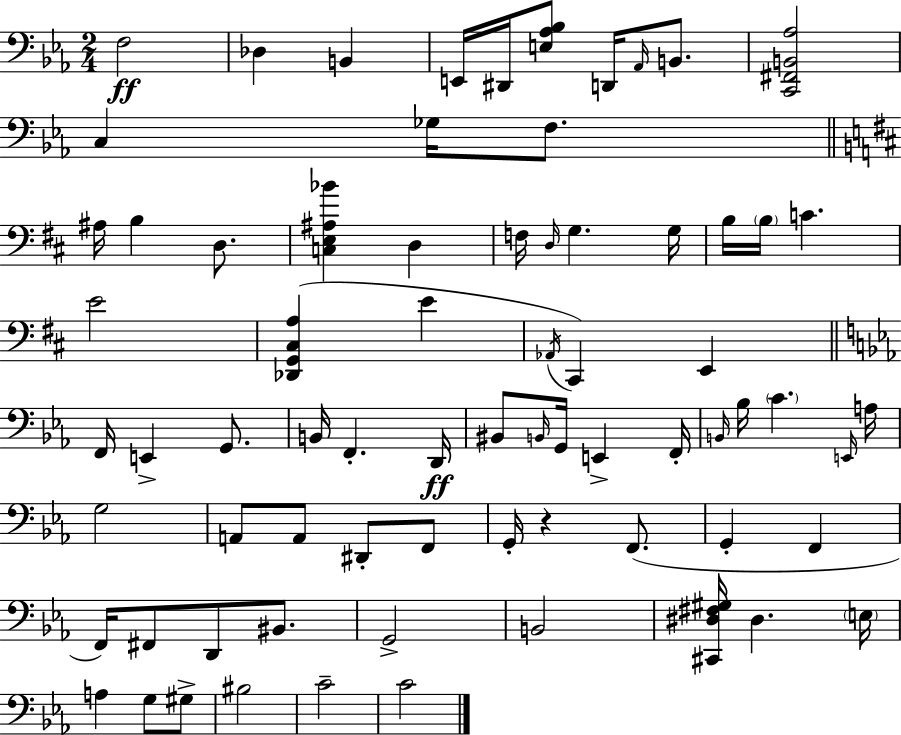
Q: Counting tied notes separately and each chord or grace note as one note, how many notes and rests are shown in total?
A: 72